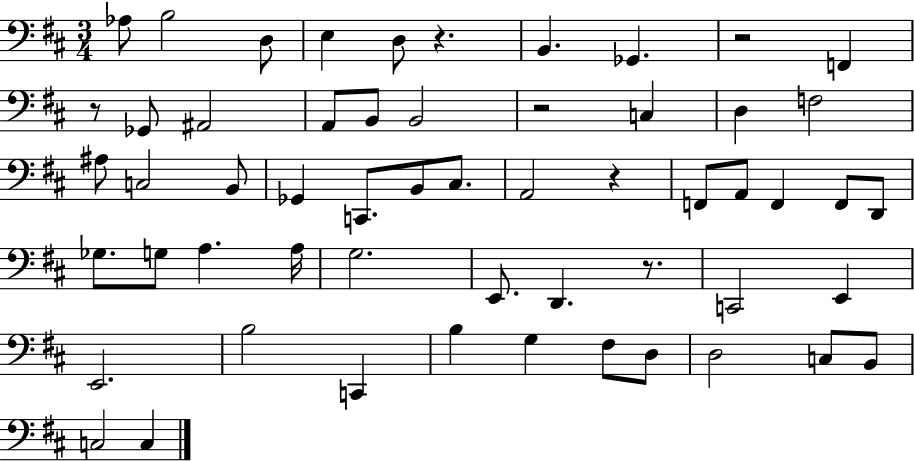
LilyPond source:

{
  \clef bass
  \numericTimeSignature
  \time 3/4
  \key d \major
  aes8 b2 d8 | e4 d8 r4. | b,4. ges,4. | r2 f,4 | \break r8 ges,8 ais,2 | a,8 b,8 b,2 | r2 c4 | d4 f2 | \break ais8 c2 b,8 | ges,4 c,8. b,8 cis8. | a,2 r4 | f,8 a,8 f,4 f,8 d,8 | \break ges8. g8 a4. a16 | g2. | e,8. d,4. r8. | c,2 e,4 | \break e,2. | b2 c,4 | b4 g4 fis8 d8 | d2 c8 b,8 | \break c2 c4 | \bar "|."
}